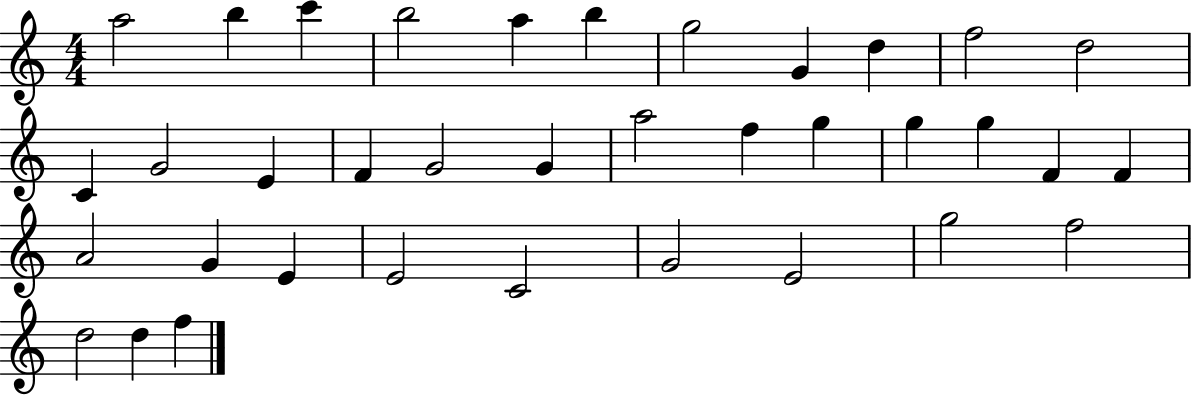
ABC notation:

X:1
T:
M:4/4
L:1/8
K:C
a4 b2 c'2 | b4 a2 b2 | g4 G2 d2 | f4 d4 |
C2 G4 E2 | F2 G4 G2 | a4 f2 g2 | g2 g2 F2 F2 |
A4 G2 E2 | E4 C4 | G4 E4 | g4 f4 |
d4 d2 f2 |]